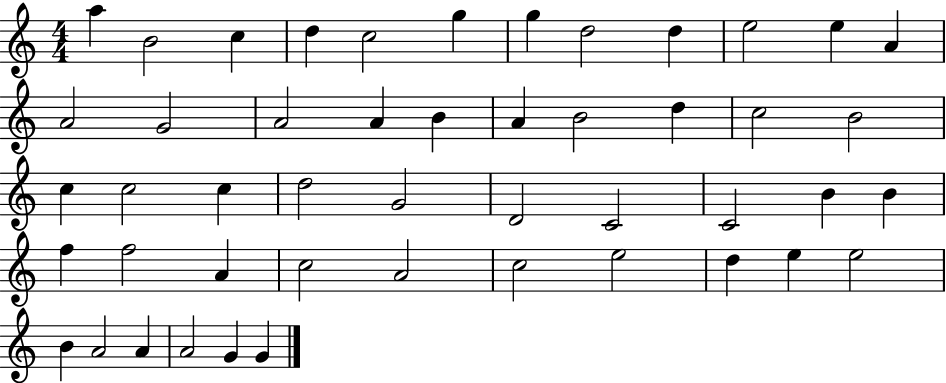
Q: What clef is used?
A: treble